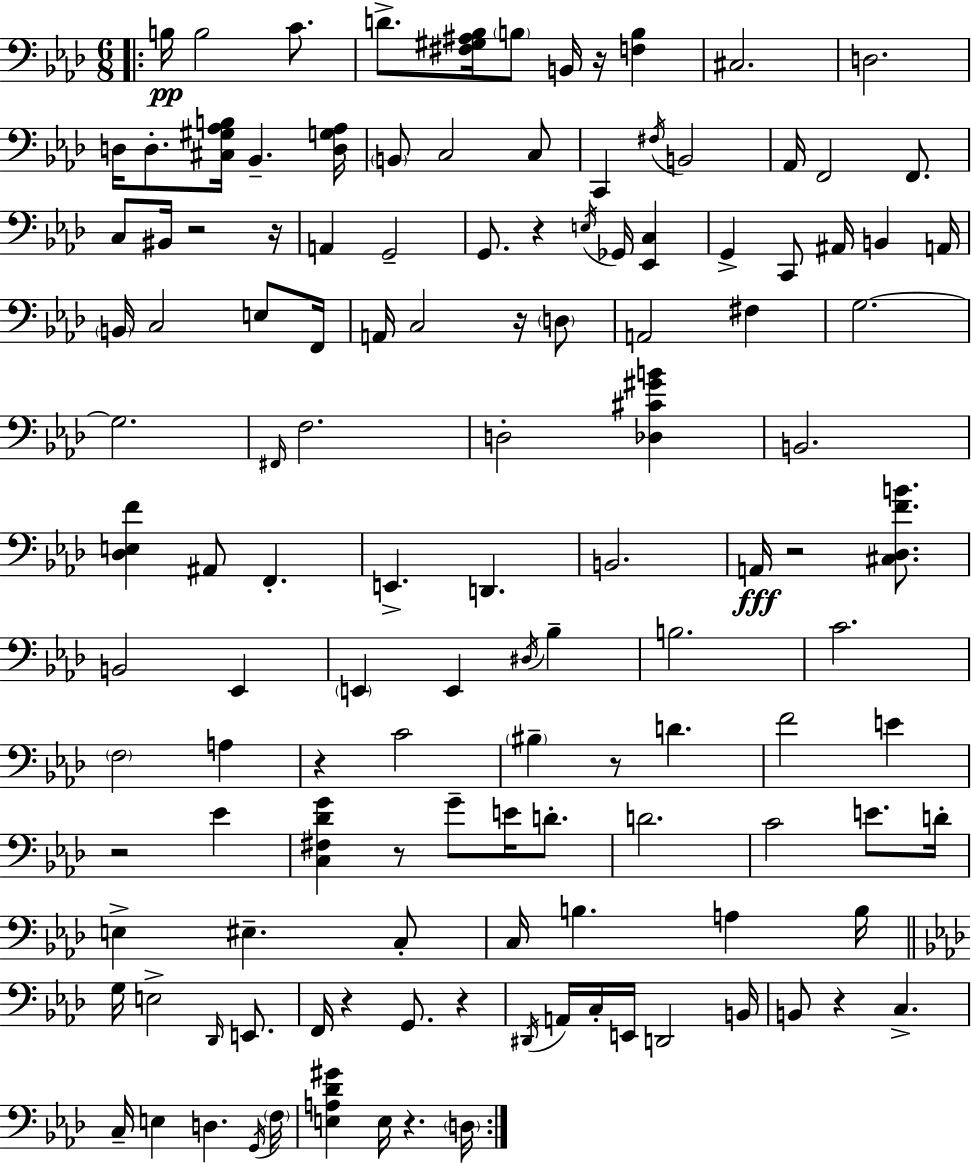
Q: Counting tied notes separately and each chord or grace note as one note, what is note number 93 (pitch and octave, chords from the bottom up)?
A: G3